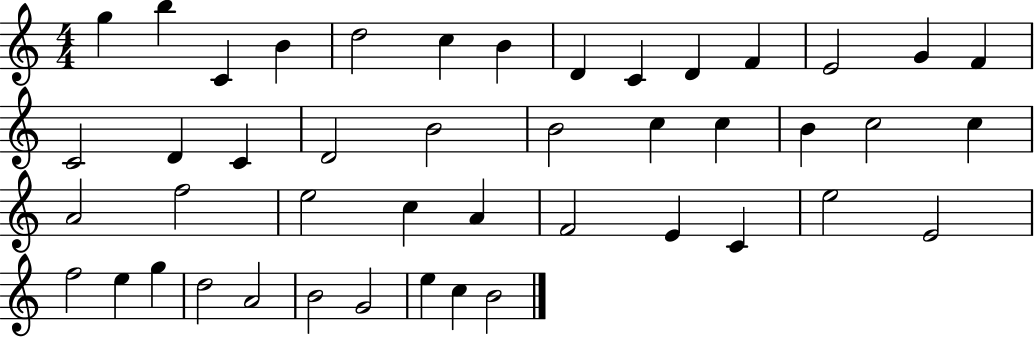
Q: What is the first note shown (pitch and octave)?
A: G5